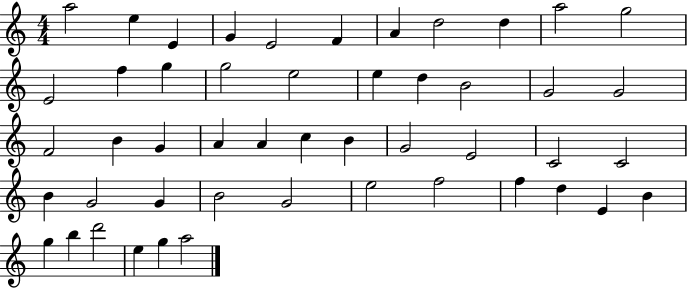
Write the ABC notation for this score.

X:1
T:
M:4/4
L:1/8
K:C
a4 e2 E2 | G2 E4 F2 | A2 d4 d2 | a4 g4 |
E4 f2 g2 | g4 e4 | e2 d2 B4 | G4 G4 |
F4 B2 G2 | A2 A2 c2 B2 | G4 E4 | C4 C4 |
B2 G4 G2 | B4 G4 | e4 f4 | f2 d2 E2 B2 |
g2 b2 d'4 | e2 g2 a4 |]